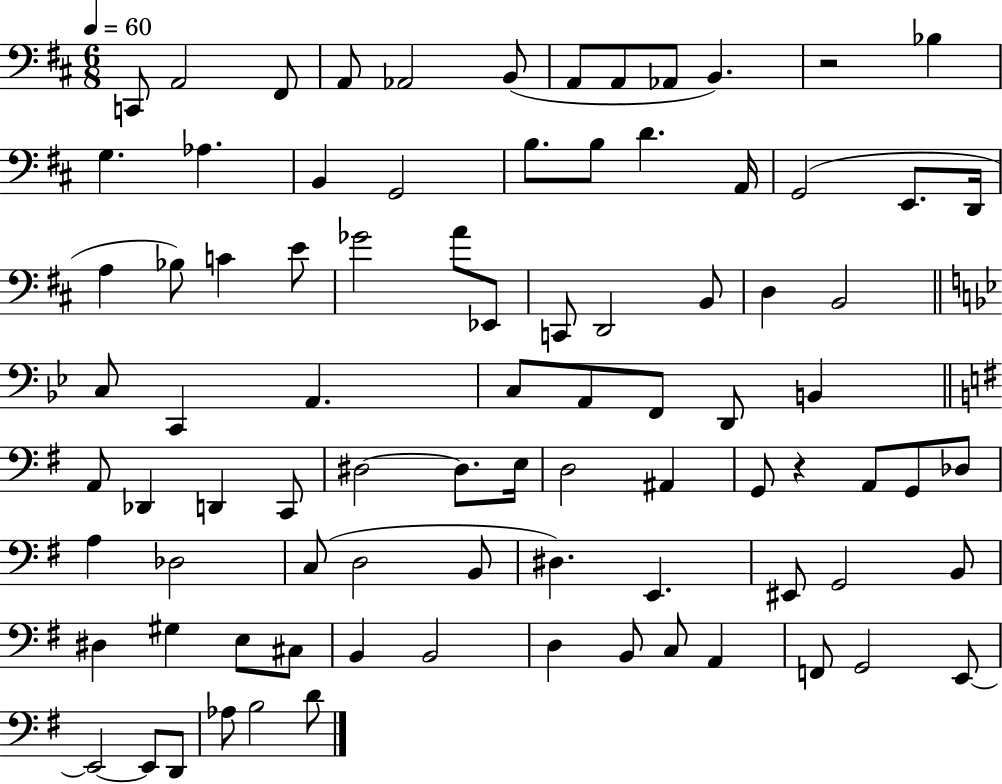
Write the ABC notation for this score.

X:1
T:
M:6/8
L:1/8
Q:1/4=60
K:D clef=bass
=C,, A,,4 F,, | A,, _A,,4 (B,, | A,, A,, _A,, B,,3) | z4 _B,2 |
G,3 _A,3 | B,,2 G,,4 | B,3/2 B, D3 A,,/2 | (G,,4 E,,3/2 D,,/2 |
A,2 _B,) =C2 E | _G4 A _E,, | =C,, D,,4 B,, | D,2 B,,4 ||
K:Bb clef=bass
C, C,,2 A,,3 | C, A,, F,, D,, =B,,2 ||
K:G clef=bass
A,, _D,,2 =D,,2 C,, | ^D,4- ^D,3/2 E,/2 | D,4 ^A,,2 | G,, z2 A,, G,, _D, |
A,2 _D,4 | (C, D,4 B,, | ^D,3) E,,3 | ^E,, G,,4 B,, |
^D,2 ^G,2 E, ^C, | B,,2 B,,4 | D,2 B,, C, A,,2 | =F,, G,,4 E,,- |
E,,4- E,, D,, | _A, B,4 D |]